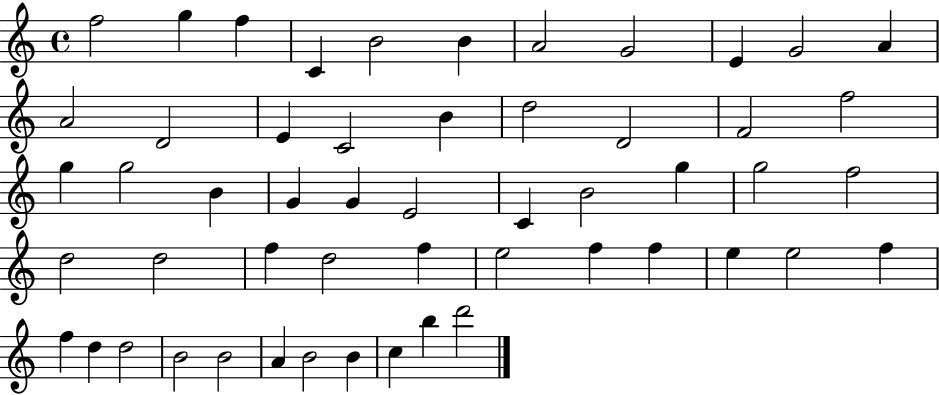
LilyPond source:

{
  \clef treble
  \time 4/4
  \defaultTimeSignature
  \key c \major
  f''2 g''4 f''4 | c'4 b'2 b'4 | a'2 g'2 | e'4 g'2 a'4 | \break a'2 d'2 | e'4 c'2 b'4 | d''2 d'2 | f'2 f''2 | \break g''4 g''2 b'4 | g'4 g'4 e'2 | c'4 b'2 g''4 | g''2 f''2 | \break d''2 d''2 | f''4 d''2 f''4 | e''2 f''4 f''4 | e''4 e''2 f''4 | \break f''4 d''4 d''2 | b'2 b'2 | a'4 b'2 b'4 | c''4 b''4 d'''2 | \break \bar "|."
}